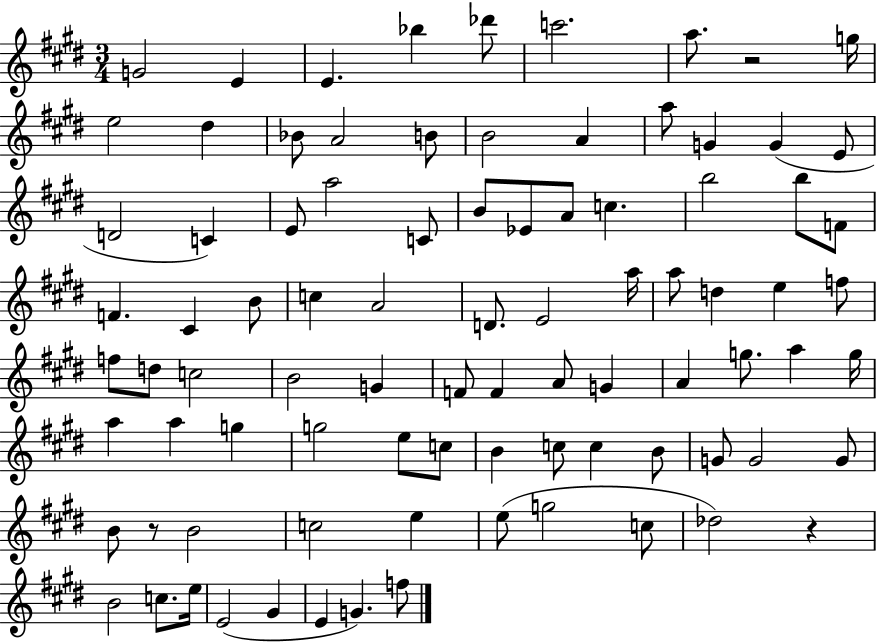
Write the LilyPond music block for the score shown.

{
  \clef treble
  \numericTimeSignature
  \time 3/4
  \key e \major
  g'2 e'4 | e'4. bes''4 des'''8 | c'''2. | a''8. r2 g''16 | \break e''2 dis''4 | bes'8 a'2 b'8 | b'2 a'4 | a''8 g'4 g'4( e'8 | \break d'2 c'4) | e'8 a''2 c'8 | b'8 ees'8 a'8 c''4. | b''2 b''8 f'8 | \break f'4. cis'4 b'8 | c''4 a'2 | d'8. e'2 a''16 | a''8 d''4 e''4 f''8 | \break f''8 d''8 c''2 | b'2 g'4 | f'8 f'4 a'8 g'4 | a'4 g''8. a''4 g''16 | \break a''4 a''4 g''4 | g''2 e''8 c''8 | b'4 c''8 c''4 b'8 | g'8 g'2 g'8 | \break b'8 r8 b'2 | c''2 e''4 | e''8( g''2 c''8 | des''2) r4 | \break b'2 c''8. e''16 | e'2( gis'4 | e'4 g'4.) f''8 | \bar "|."
}